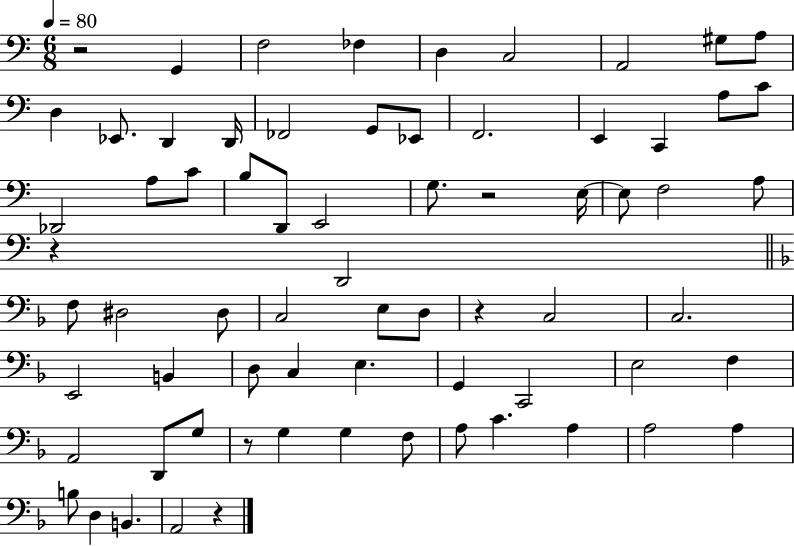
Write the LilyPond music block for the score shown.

{
  \clef bass
  \numericTimeSignature
  \time 6/8
  \key c \major
  \tempo 4 = 80
  r2 g,4 | f2 fes4 | d4 c2 | a,2 gis8 a8 | \break d4 ees,8. d,4 d,16 | fes,2 g,8 ees,8 | f,2. | e,4 c,4 a8 c'8 | \break des,2 a8 c'8 | b8 d,8 e,2 | g8. r2 e16~ | e8 f2 a8 | \break r4 d,2 | \bar "||" \break \key d \minor f8 dis2 dis8 | c2 e8 d8 | r4 c2 | c2. | \break e,2 b,4 | d8 c4 e4. | g,4 c,2 | e2 f4 | \break a,2 d,8 g8 | r8 g4 g4 f8 | a8 c'4. a4 | a2 a4 | \break b8 d4 b,4. | a,2 r4 | \bar "|."
}